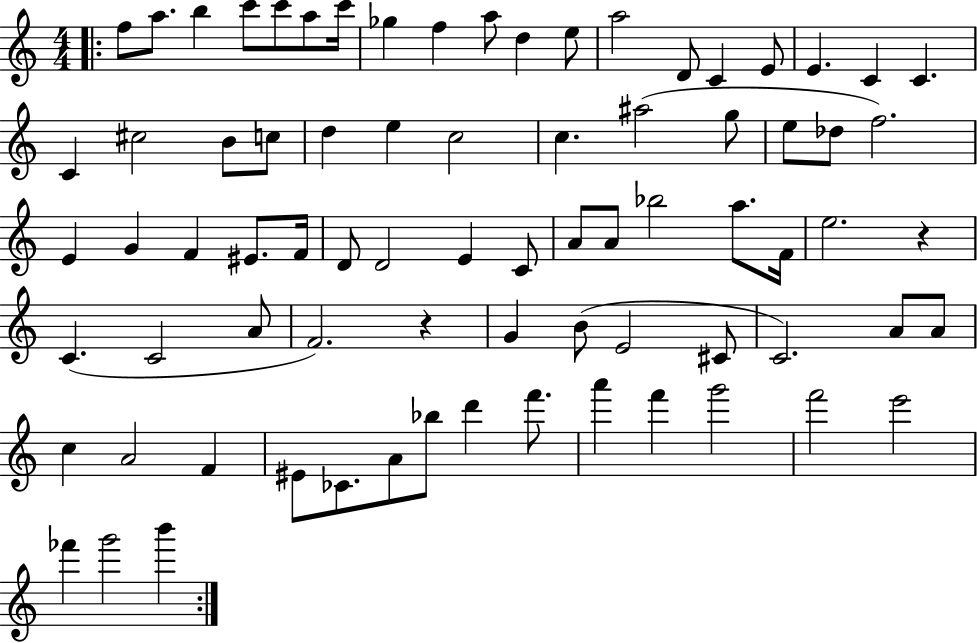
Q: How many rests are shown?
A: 2